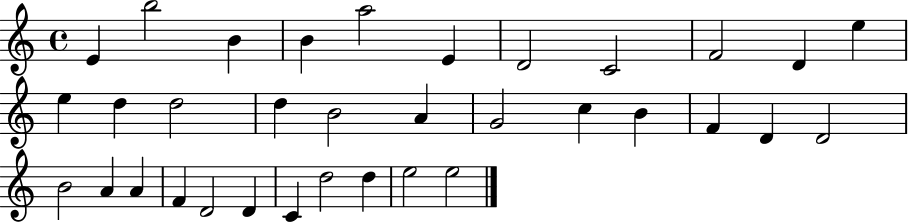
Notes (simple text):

E4/q B5/h B4/q B4/q A5/h E4/q D4/h C4/h F4/h D4/q E5/q E5/q D5/q D5/h D5/q B4/h A4/q G4/h C5/q B4/q F4/q D4/q D4/h B4/h A4/q A4/q F4/q D4/h D4/q C4/q D5/h D5/q E5/h E5/h